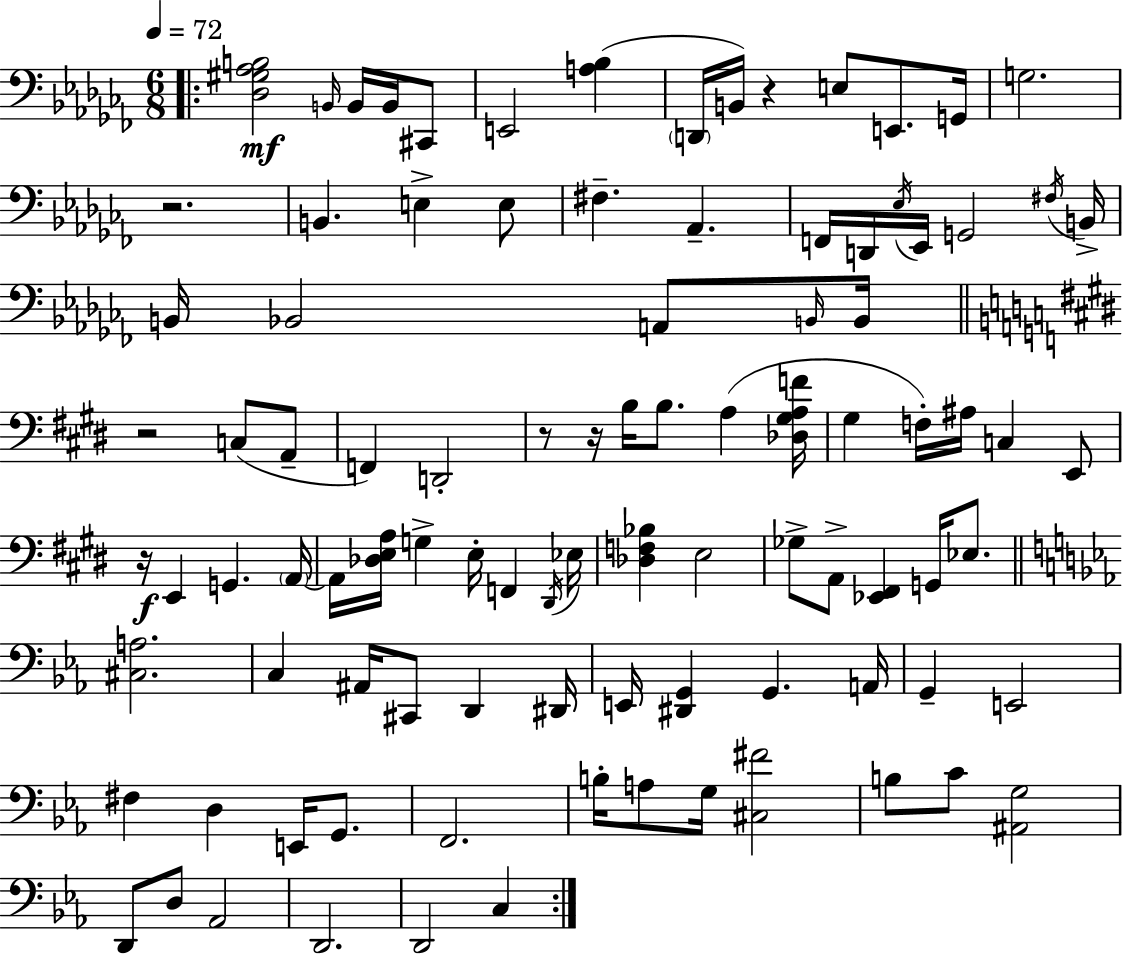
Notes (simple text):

[Db3,G#3,Ab3,B3]/h {B2/s} B2/s B2/s C#2/e E2/h [A3,Bb3]/q D2/s B2/s R/q E3/e E2/e. G2/s G3/h. R/h. B2/q. E3/q E3/e F#3/q. Ab2/q. F2/s D2/s {Eb3/s} Eb2/s G2/h {F#3/s} B2/s B2/s Bb2/h A2/e {B2/s} B2/s R/h C3/e A2/e F2/q D2/h R/e R/s B3/s B3/e. A3/q [Db3,G#3,A3,F4]/s G#3/q F3/s A#3/s C3/q E2/e R/s E2/q G2/q. A2/s A2/s [Db3,E3,A3]/s G3/q E3/s F2/q {D#2/s} Eb3/s [Db3,F3,Bb3]/q E3/h Gb3/e A2/e [Eb2,F#2]/q G2/s Eb3/e. [C#3,A3]/h. C3/q A#2/s C#2/e D2/q D#2/s E2/s [D#2,G2]/q G2/q. A2/s G2/q E2/h F#3/q D3/q E2/s G2/e. F2/h. B3/s A3/e G3/s [C#3,F#4]/h B3/e C4/e [A#2,G3]/h D2/e D3/e Ab2/h D2/h. D2/h C3/q